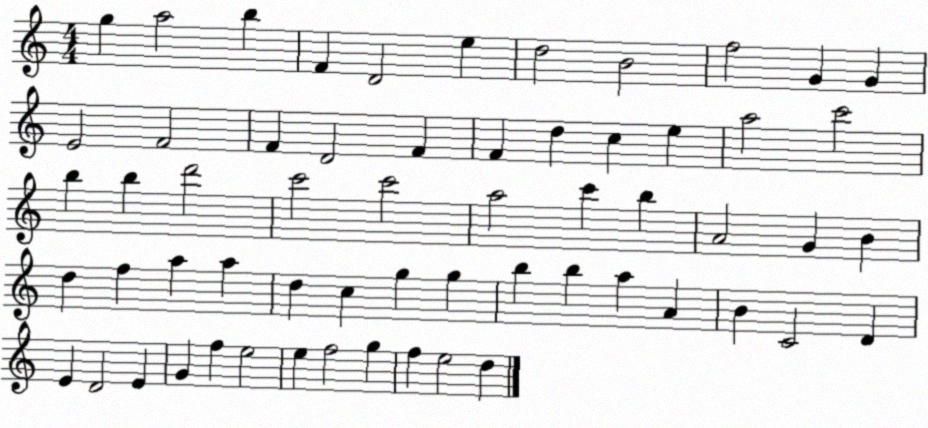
X:1
T:
M:4/4
L:1/8
K:C
g2 a4 b2 | F2 D4 e2 | d4 B4 | f4 G2 G2 |
E4 F4 | F2 D4 F2 | F2 d2 c2 e2 | a4 c'4 |
b2 b2 d'4 | c'4 c'4 | a4 c'2 b2 | A4 G2 B2 |
d2 f2 a2 a2 | d2 c2 g2 g2 | b2 b2 a2 A2 | B2 C4 D2 |
E2 D4 E2 | G2 f2 e4 | e2 f4 g2 | f2 e4 d2 |]